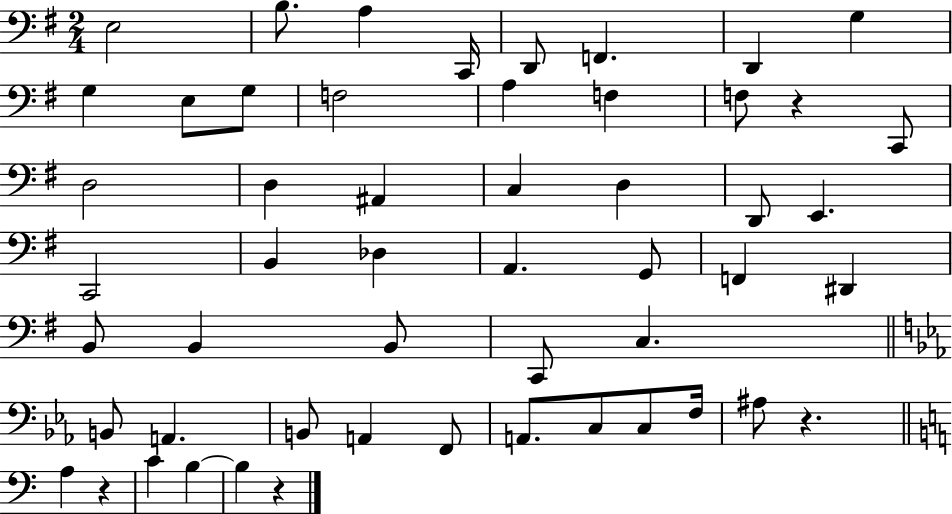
{
  \clef bass
  \numericTimeSignature
  \time 2/4
  \key g \major
  e2 | b8. a4 c,16 | d,8 f,4. | d,4 g4 | \break g4 e8 g8 | f2 | a4 f4 | f8 r4 c,8 | \break d2 | d4 ais,4 | c4 d4 | d,8 e,4. | \break c,2 | b,4 des4 | a,4. g,8 | f,4 dis,4 | \break b,8 b,4 b,8 | c,8 c4. | \bar "||" \break \key ees \major b,8 a,4. | b,8 a,4 f,8 | a,8. c8 c8 f16 | ais8 r4. | \break \bar "||" \break \key a \minor a4 r4 | c'4 b4~ | b4 r4 | \bar "|."
}